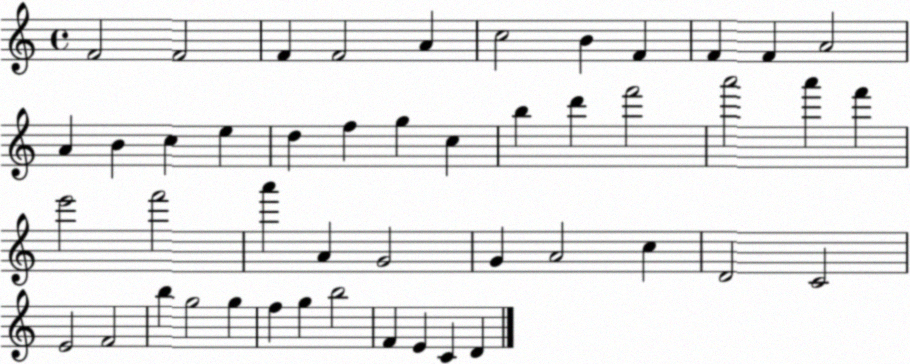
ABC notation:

X:1
T:
M:C
L:1/8
K:C
F4 F4 | F2 F4 A2 | c4 B2 F2 | F2 F2 A4 |
A2 B2 c2 e2 | d2 f2 g2 c2 | b2 d'2 f'4 | a'4 a'2 f'2 |
e'4 f'4 | a'2 A2 G4 | G2 A4 c2 | D4 C4 |
E4 F4 | b2 g4 g2 | f2 g2 b4 | F2 E2 C2 D2 |]